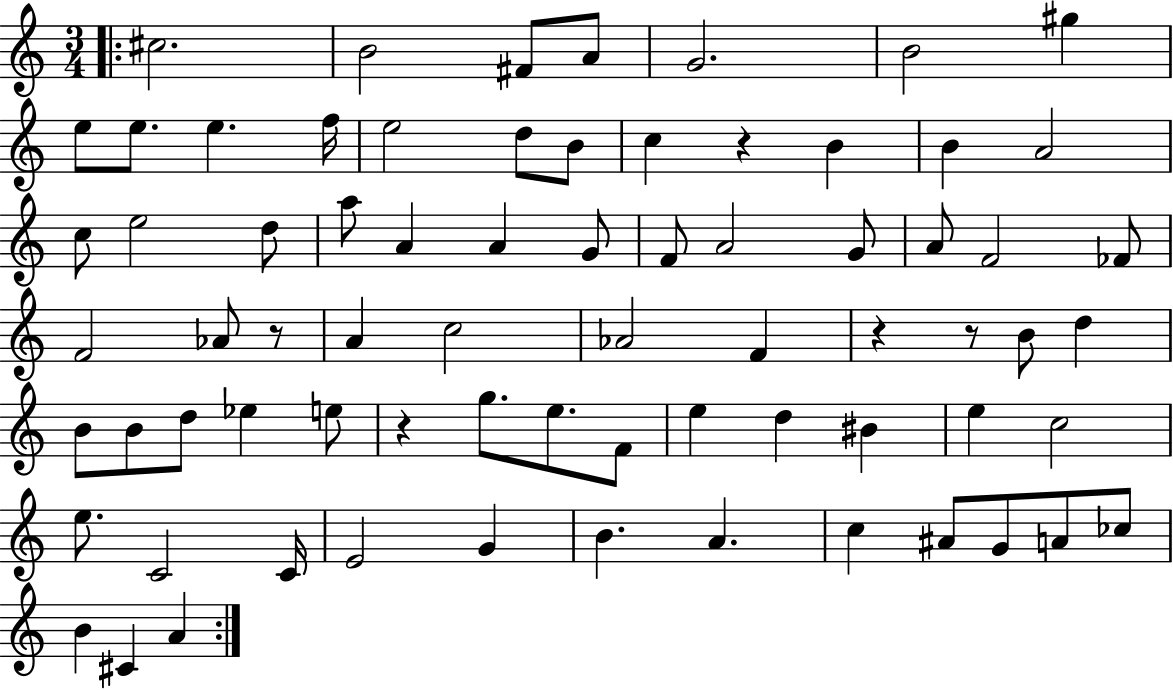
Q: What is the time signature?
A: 3/4